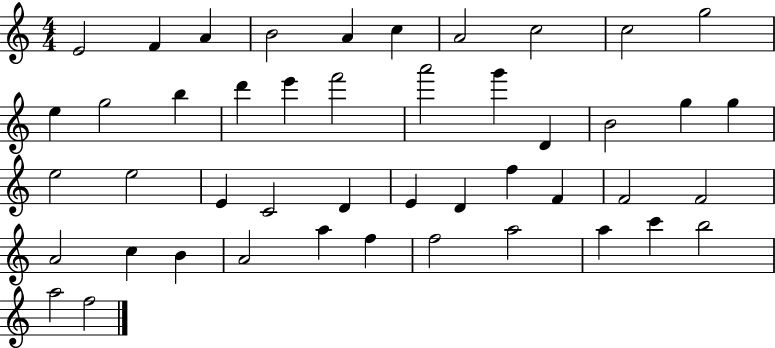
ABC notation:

X:1
T:
M:4/4
L:1/8
K:C
E4 F2 A2 | B4 A2 c2 | A4 c4 | c4 g4 |
e2 g4 b2 | d'2 e'2 f'4 | a'4 g'2 D2 | B4 g2 g2 |
e4 e4 | E2 C4 D2 | E2 D2 f2 F2 | F4 F4 |
A4 c2 B2 | A4 a2 f2 | f4 a4 | a2 c'2 b4 |
a4 f4 |]